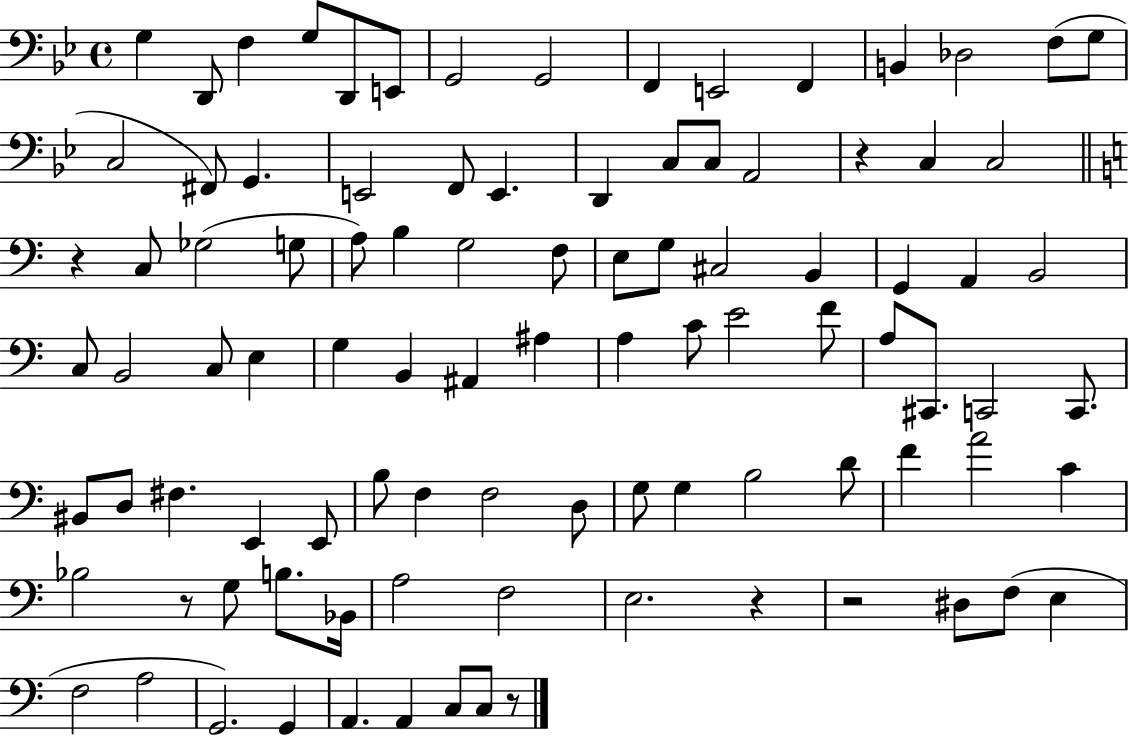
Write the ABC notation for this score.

X:1
T:
M:C
L:1/8
K:Bb clef=bass
G,2 D,, F,2 G, D,, =E,, | G,,4 G,,4 | F,,2 =E,,4 F,,2 | =B,,2 _D,4 (F, G, |
C,4 ^F,,) G,,3 | =E,,4 F,, =E,,3 | D,,2 C, C, A,,4 | z2 C,2 C,4 ||
K:Am clef=bass
z2 C, (_G,4 =G, | A,) B,2 G,4 F, | E, G, ^C,4 B,,2 | G,,2 A,,2 B,,4 |
C, B,,4 C, E,2 | G,2 B,,2 ^A,,2 ^A,2 | A,2 C E4 F | A, ^C,,3/2 =C,,4 =C,,3/2 |
^B,, D, ^F,3 E,,2 E,, | B, F,2 F,4 D, | G, G,2 B,4 D | F2 A4 C2 |
_B,4 z G, =B,3/2 _B,,/2 | A,4 F,4 | E,6 z2 | z4 ^D, (F, E,2 |
F,4 A,4 | G,,6) G,,2 | A,,3 A,,2 C, C, z |]